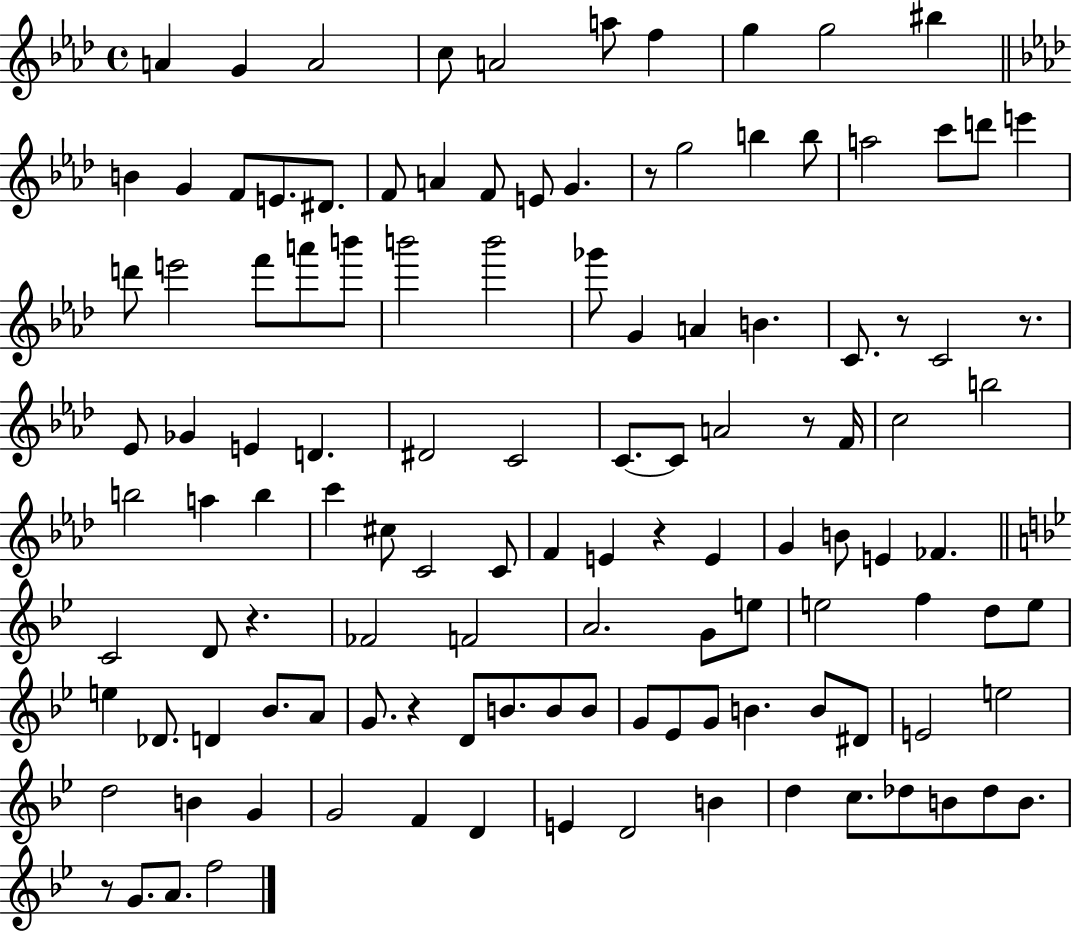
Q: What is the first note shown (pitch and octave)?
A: A4